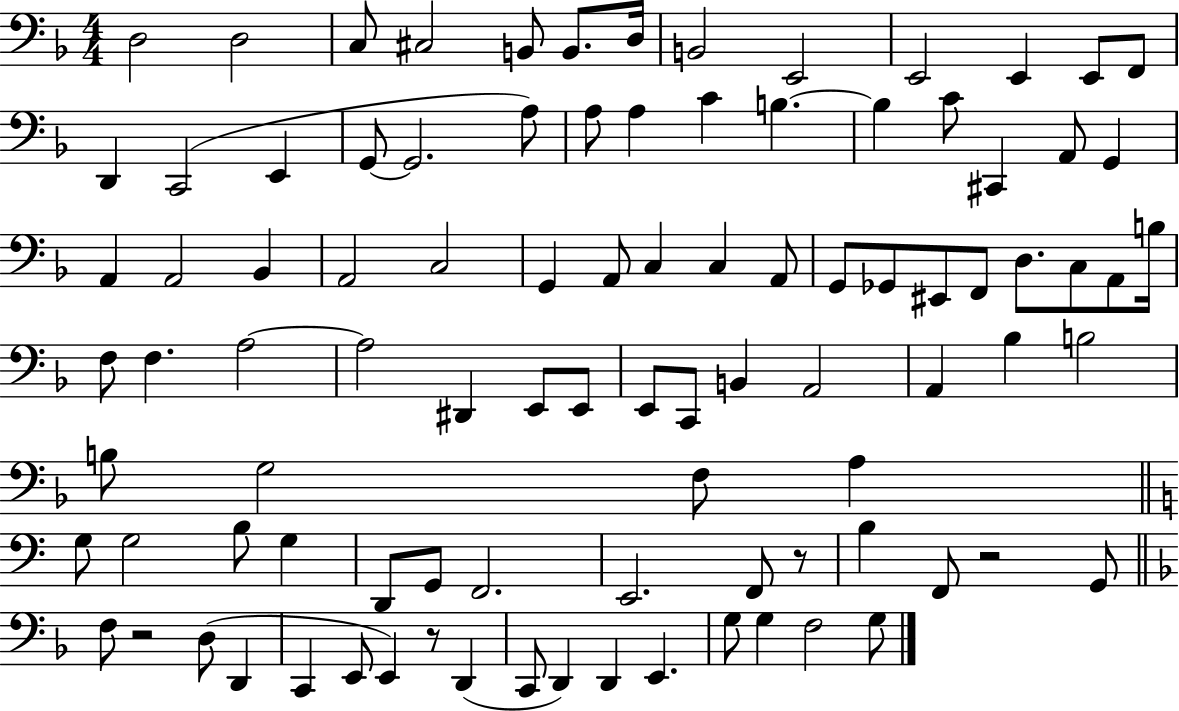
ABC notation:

X:1
T:
M:4/4
L:1/8
K:F clef=bass
D,4 D,4 | C, ^C,4 =B,, =B,,3/2 D,/2 | =B,,4 E,,4 | E,,4 E,,2 E,, F,, |
D,,2 (C,,4 E,,2 | G,,- G,,6 A,) | A, A,2 C2 =B,3- | =B,2 C ^C,,2 A,, G,,2 |
A,,2 A,,4 B,,2 | A,,4 C,4 | G,,2 A,, C,2 C,2 A,, | G,, _G,, ^E,, F,, D,3/2 C, A,, =B,/2 |
F, F,3 A,4- | A,4 ^D,,2 E,, E,, | E,, C,, =B,,2 A,,4 | A,,2 B,2 =B,4 |
=B, G,4 F, A,2 ||
K:C clef=bass
G, G,4 B, G,2 | D,, G,, F,,6 | E,,6 F,, z | B,2 F,, z4 G,, ||
K:Dm clef=bass
F, z4 (D, D,,2 | C,,2 E,, E,,2) z (D,,2 | C,, D,,2) D,,2 E,,3 | G, G,2 F,4 G, |]